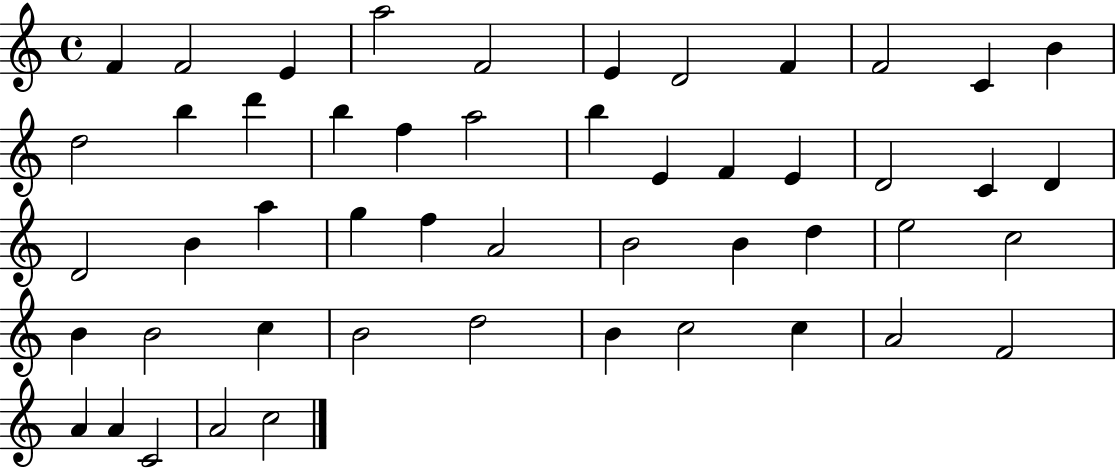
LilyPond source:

{
  \clef treble
  \time 4/4
  \defaultTimeSignature
  \key c \major
  f'4 f'2 e'4 | a''2 f'2 | e'4 d'2 f'4 | f'2 c'4 b'4 | \break d''2 b''4 d'''4 | b''4 f''4 a''2 | b''4 e'4 f'4 e'4 | d'2 c'4 d'4 | \break d'2 b'4 a''4 | g''4 f''4 a'2 | b'2 b'4 d''4 | e''2 c''2 | \break b'4 b'2 c''4 | b'2 d''2 | b'4 c''2 c''4 | a'2 f'2 | \break a'4 a'4 c'2 | a'2 c''2 | \bar "|."
}